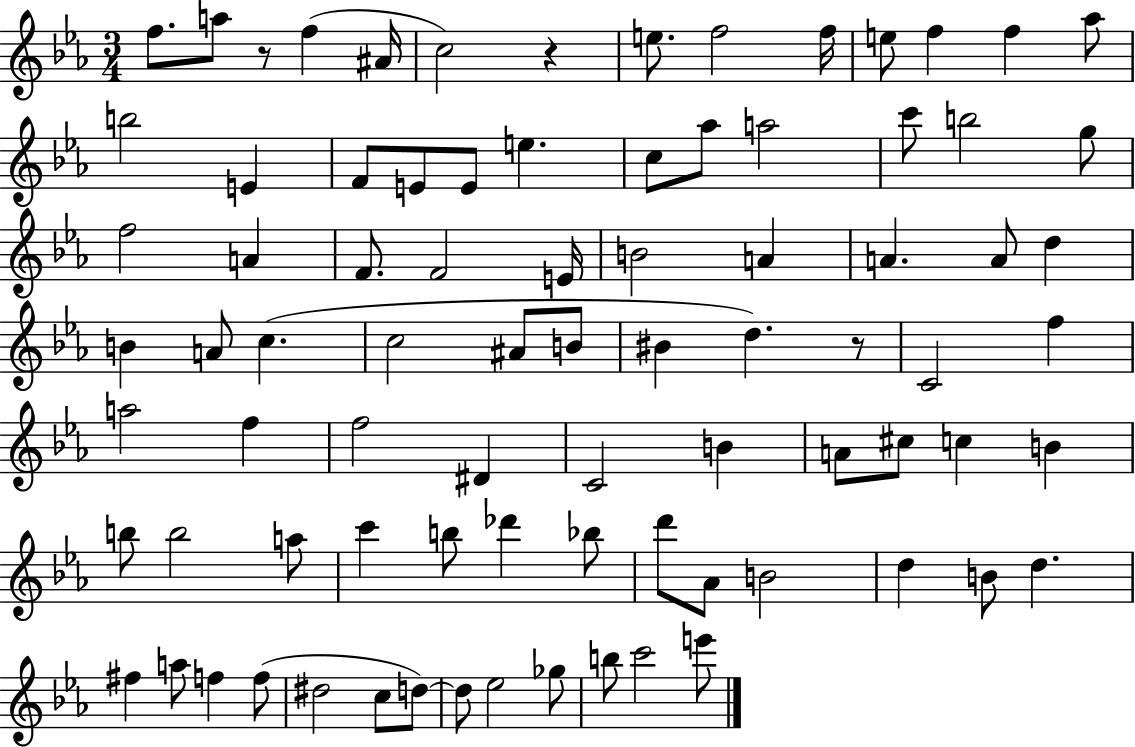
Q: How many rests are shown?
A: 3